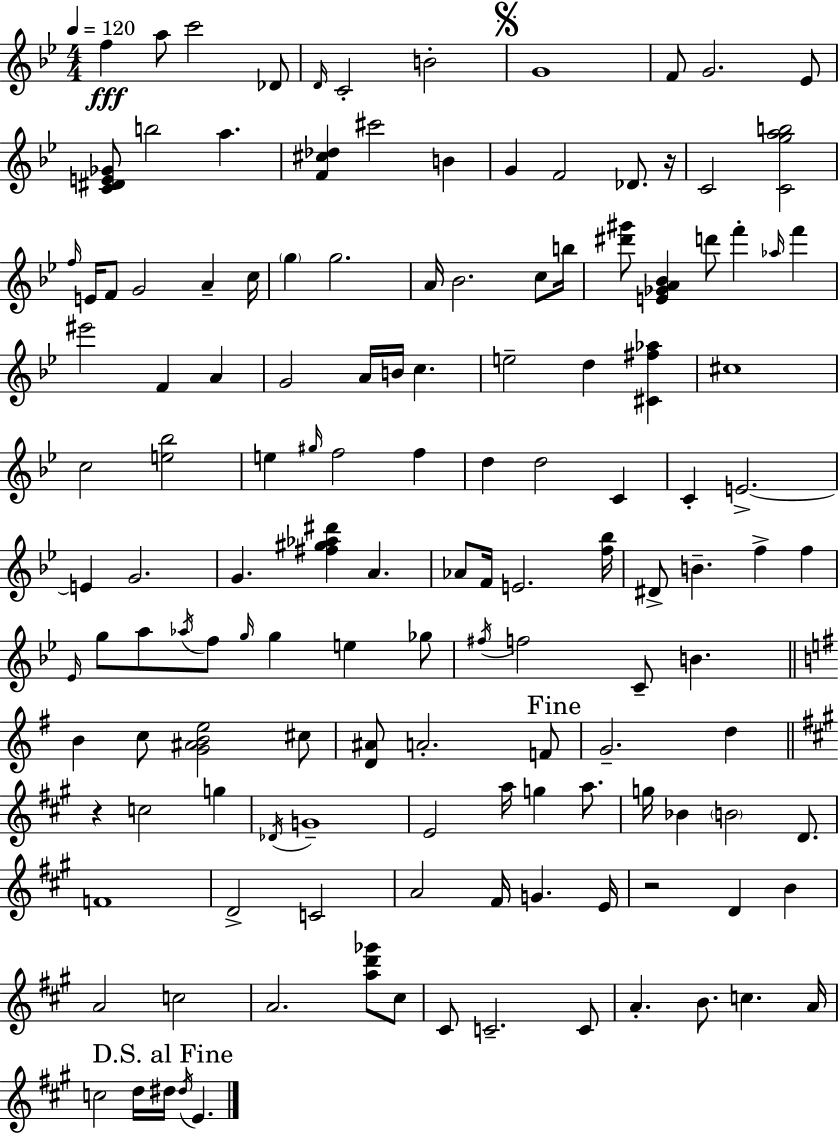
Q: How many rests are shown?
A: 3